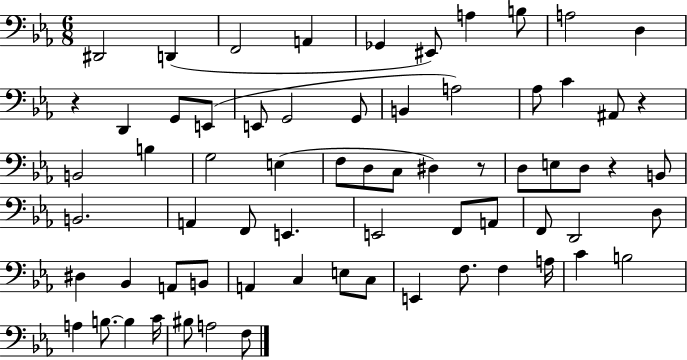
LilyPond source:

{
  \clef bass
  \numericTimeSignature
  \time 6/8
  \key ees \major
  dis,2 d,4( | f,2 a,4 | ges,4 eis,8) a4 b8 | a2 d4 | \break r4 d,4 g,8 e,8( | e,8 g,2 g,8 | b,4 a2) | aes8 c'4 ais,8 r4 | \break b,2 b4 | g2 e4( | f8 d8 c8 dis4) r8 | d8 e8 d8 r4 b,8 | \break b,2. | a,4 f,8 e,4. | e,2 f,8 a,8 | f,8 d,2 d8 | \break dis4 bes,4 a,8 b,8 | a,4 c4 e8 c8 | e,4 f8. f4 a16 | c'4 b2 | \break a4 b8.~ b4 c'16 | bis8 a2 f8 | \bar "|."
}